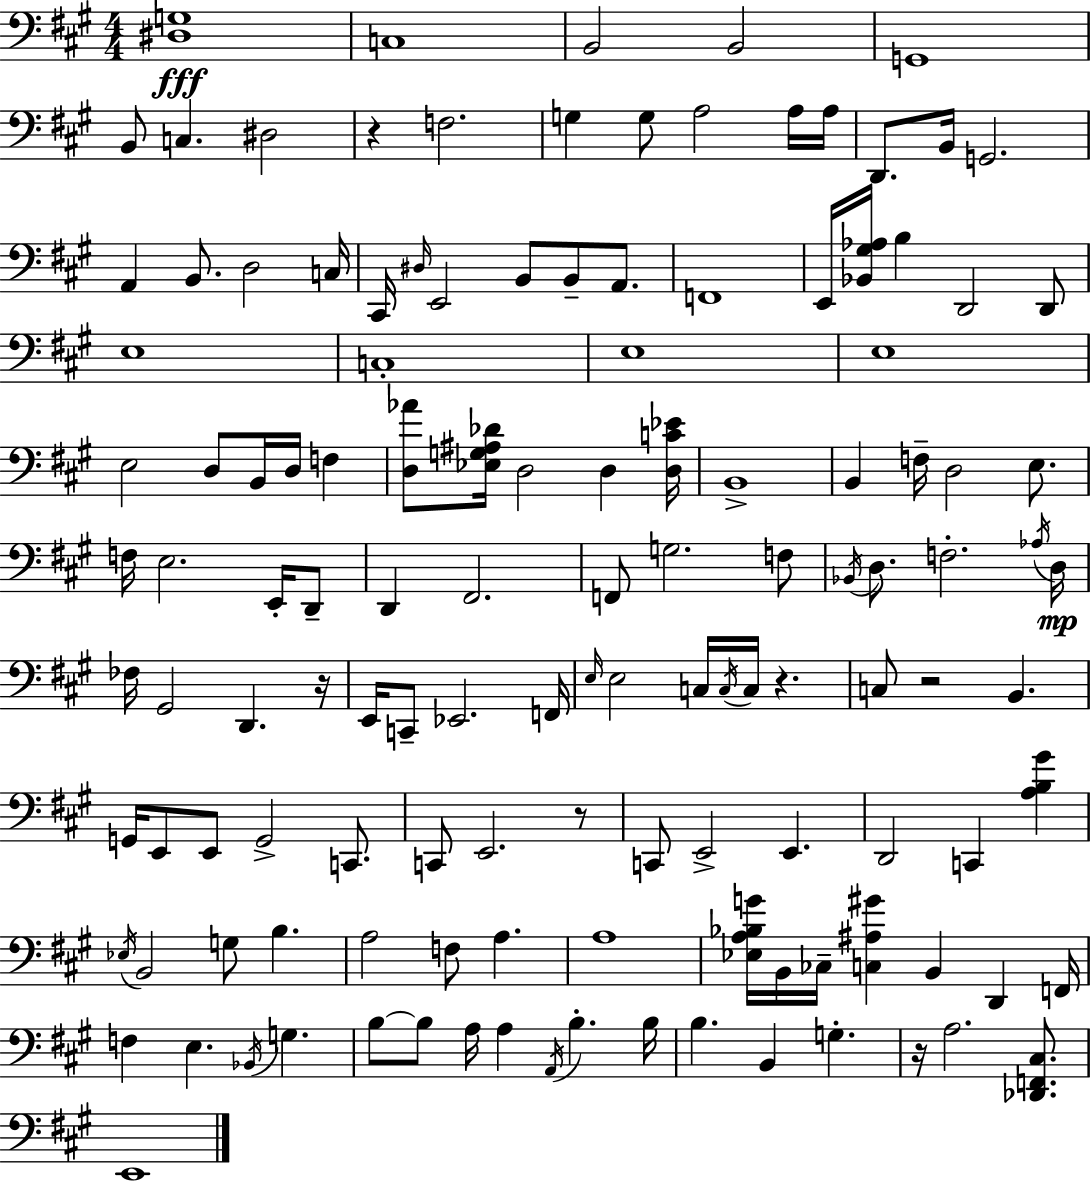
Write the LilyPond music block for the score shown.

{
  \clef bass
  \numericTimeSignature
  \time 4/4
  \key a \major
  <dis g>1\fff | c1 | b,2 b,2 | g,1 | \break b,8 c4. dis2 | r4 f2. | g4 g8 a2 a16 a16 | d,8. b,16 g,2. | \break a,4 b,8. d2 c16 | cis,16 \grace { dis16 } e,2 b,8 b,8-- a,8. | f,1 | e,16 <bes, gis aes>16 b4 d,2 d,8 | \break e1 | c1-. | e1 | e1 | \break e2 d8 b,16 d16 f4 | <d aes'>8 <ees g ais des'>16 d2 d4 <d c' ees'>16 | b,1-> | b,4 f16-- d2 e8. | \break f16 e2. e,16-. d,8-- | d,4 fis,2. | f,8 g2. f8 | \acciaccatura { bes,16 } d8. f2.-. \acciaccatura { aes16 }\mp d16 | \break fes16 gis,2 d,4. r16 | e,16 c,8-- ees,2. f,16 | \grace { e16 } e2 c16 \acciaccatura { c16 } c16 r4. | c8 r2 b,4. | \break g,16 e,8 e,8 g,2-> c,8. | c,8 e,2. r8 | c,8 e,2-> e,4. | d,2 c,4 <a b gis'>4 | \break \acciaccatura { ees16 } b,2 g8 b4. | a2 f8 a4. | a1 | <ees a bes g'>16 b,16 ces16-- <c ais gis'>4 b,4 d,4 f,16 | \break f4 e4. \acciaccatura { bes,16 } g4. | b8~ b8 a16 a4 \acciaccatura { a,16 } b4.-. b16 | b4. b,4 g4.-. | r16 a2. <des, f, cis>8. | \break e,1 | \bar "|."
}